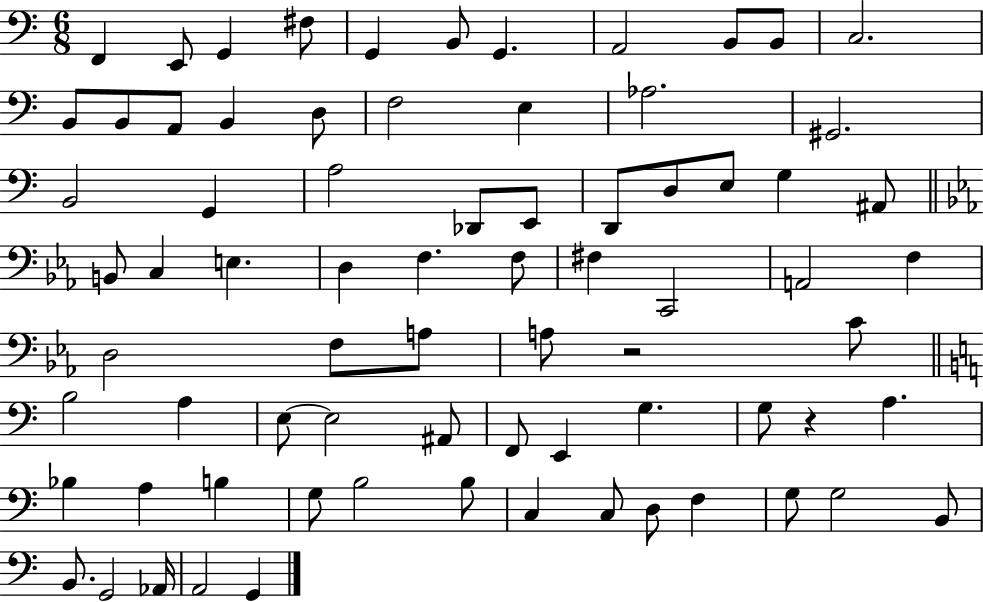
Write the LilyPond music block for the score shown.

{
  \clef bass
  \numericTimeSignature
  \time 6/8
  \key c \major
  f,4 e,8 g,4 fis8 | g,4 b,8 g,4. | a,2 b,8 b,8 | c2. | \break b,8 b,8 a,8 b,4 d8 | f2 e4 | aes2. | gis,2. | \break b,2 g,4 | a2 des,8 e,8 | d,8 d8 e8 g4 ais,8 | \bar "||" \break \key c \minor b,8 c4 e4. | d4 f4. f8 | fis4 c,2 | a,2 f4 | \break d2 f8 a8 | a8 r2 c'8 | \bar "||" \break \key c \major b2 a4 | e8~ e2 ais,8 | f,8 e,4 g4. | g8 r4 a4. | \break bes4 a4 b4 | g8 b2 b8 | c4 c8 d8 f4 | g8 g2 b,8 | \break b,8. g,2 aes,16 | a,2 g,4 | \bar "|."
}